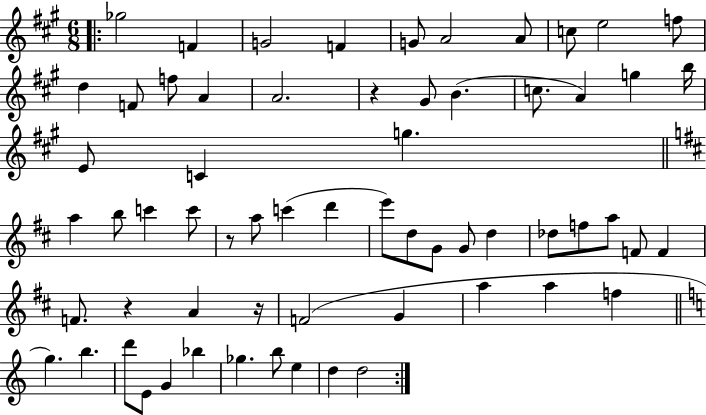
Gb5/h F4/q G4/h F4/q G4/e A4/h A4/e C5/e E5/h F5/e D5/q F4/e F5/e A4/q A4/h. R/q G#4/e B4/q. C5/e. A4/q G5/q B5/s E4/e C4/q G5/q. A5/q B5/e C6/q C6/e R/e A5/e C6/q D6/q E6/e D5/e G4/e G4/e D5/q Db5/e F5/e A5/e F4/e F4/q F4/e. R/q A4/q R/s F4/h G4/q A5/q A5/q F5/q G5/q. B5/q. D6/e E4/e G4/q Bb5/q Gb5/q. B5/e E5/q D5/q D5/h